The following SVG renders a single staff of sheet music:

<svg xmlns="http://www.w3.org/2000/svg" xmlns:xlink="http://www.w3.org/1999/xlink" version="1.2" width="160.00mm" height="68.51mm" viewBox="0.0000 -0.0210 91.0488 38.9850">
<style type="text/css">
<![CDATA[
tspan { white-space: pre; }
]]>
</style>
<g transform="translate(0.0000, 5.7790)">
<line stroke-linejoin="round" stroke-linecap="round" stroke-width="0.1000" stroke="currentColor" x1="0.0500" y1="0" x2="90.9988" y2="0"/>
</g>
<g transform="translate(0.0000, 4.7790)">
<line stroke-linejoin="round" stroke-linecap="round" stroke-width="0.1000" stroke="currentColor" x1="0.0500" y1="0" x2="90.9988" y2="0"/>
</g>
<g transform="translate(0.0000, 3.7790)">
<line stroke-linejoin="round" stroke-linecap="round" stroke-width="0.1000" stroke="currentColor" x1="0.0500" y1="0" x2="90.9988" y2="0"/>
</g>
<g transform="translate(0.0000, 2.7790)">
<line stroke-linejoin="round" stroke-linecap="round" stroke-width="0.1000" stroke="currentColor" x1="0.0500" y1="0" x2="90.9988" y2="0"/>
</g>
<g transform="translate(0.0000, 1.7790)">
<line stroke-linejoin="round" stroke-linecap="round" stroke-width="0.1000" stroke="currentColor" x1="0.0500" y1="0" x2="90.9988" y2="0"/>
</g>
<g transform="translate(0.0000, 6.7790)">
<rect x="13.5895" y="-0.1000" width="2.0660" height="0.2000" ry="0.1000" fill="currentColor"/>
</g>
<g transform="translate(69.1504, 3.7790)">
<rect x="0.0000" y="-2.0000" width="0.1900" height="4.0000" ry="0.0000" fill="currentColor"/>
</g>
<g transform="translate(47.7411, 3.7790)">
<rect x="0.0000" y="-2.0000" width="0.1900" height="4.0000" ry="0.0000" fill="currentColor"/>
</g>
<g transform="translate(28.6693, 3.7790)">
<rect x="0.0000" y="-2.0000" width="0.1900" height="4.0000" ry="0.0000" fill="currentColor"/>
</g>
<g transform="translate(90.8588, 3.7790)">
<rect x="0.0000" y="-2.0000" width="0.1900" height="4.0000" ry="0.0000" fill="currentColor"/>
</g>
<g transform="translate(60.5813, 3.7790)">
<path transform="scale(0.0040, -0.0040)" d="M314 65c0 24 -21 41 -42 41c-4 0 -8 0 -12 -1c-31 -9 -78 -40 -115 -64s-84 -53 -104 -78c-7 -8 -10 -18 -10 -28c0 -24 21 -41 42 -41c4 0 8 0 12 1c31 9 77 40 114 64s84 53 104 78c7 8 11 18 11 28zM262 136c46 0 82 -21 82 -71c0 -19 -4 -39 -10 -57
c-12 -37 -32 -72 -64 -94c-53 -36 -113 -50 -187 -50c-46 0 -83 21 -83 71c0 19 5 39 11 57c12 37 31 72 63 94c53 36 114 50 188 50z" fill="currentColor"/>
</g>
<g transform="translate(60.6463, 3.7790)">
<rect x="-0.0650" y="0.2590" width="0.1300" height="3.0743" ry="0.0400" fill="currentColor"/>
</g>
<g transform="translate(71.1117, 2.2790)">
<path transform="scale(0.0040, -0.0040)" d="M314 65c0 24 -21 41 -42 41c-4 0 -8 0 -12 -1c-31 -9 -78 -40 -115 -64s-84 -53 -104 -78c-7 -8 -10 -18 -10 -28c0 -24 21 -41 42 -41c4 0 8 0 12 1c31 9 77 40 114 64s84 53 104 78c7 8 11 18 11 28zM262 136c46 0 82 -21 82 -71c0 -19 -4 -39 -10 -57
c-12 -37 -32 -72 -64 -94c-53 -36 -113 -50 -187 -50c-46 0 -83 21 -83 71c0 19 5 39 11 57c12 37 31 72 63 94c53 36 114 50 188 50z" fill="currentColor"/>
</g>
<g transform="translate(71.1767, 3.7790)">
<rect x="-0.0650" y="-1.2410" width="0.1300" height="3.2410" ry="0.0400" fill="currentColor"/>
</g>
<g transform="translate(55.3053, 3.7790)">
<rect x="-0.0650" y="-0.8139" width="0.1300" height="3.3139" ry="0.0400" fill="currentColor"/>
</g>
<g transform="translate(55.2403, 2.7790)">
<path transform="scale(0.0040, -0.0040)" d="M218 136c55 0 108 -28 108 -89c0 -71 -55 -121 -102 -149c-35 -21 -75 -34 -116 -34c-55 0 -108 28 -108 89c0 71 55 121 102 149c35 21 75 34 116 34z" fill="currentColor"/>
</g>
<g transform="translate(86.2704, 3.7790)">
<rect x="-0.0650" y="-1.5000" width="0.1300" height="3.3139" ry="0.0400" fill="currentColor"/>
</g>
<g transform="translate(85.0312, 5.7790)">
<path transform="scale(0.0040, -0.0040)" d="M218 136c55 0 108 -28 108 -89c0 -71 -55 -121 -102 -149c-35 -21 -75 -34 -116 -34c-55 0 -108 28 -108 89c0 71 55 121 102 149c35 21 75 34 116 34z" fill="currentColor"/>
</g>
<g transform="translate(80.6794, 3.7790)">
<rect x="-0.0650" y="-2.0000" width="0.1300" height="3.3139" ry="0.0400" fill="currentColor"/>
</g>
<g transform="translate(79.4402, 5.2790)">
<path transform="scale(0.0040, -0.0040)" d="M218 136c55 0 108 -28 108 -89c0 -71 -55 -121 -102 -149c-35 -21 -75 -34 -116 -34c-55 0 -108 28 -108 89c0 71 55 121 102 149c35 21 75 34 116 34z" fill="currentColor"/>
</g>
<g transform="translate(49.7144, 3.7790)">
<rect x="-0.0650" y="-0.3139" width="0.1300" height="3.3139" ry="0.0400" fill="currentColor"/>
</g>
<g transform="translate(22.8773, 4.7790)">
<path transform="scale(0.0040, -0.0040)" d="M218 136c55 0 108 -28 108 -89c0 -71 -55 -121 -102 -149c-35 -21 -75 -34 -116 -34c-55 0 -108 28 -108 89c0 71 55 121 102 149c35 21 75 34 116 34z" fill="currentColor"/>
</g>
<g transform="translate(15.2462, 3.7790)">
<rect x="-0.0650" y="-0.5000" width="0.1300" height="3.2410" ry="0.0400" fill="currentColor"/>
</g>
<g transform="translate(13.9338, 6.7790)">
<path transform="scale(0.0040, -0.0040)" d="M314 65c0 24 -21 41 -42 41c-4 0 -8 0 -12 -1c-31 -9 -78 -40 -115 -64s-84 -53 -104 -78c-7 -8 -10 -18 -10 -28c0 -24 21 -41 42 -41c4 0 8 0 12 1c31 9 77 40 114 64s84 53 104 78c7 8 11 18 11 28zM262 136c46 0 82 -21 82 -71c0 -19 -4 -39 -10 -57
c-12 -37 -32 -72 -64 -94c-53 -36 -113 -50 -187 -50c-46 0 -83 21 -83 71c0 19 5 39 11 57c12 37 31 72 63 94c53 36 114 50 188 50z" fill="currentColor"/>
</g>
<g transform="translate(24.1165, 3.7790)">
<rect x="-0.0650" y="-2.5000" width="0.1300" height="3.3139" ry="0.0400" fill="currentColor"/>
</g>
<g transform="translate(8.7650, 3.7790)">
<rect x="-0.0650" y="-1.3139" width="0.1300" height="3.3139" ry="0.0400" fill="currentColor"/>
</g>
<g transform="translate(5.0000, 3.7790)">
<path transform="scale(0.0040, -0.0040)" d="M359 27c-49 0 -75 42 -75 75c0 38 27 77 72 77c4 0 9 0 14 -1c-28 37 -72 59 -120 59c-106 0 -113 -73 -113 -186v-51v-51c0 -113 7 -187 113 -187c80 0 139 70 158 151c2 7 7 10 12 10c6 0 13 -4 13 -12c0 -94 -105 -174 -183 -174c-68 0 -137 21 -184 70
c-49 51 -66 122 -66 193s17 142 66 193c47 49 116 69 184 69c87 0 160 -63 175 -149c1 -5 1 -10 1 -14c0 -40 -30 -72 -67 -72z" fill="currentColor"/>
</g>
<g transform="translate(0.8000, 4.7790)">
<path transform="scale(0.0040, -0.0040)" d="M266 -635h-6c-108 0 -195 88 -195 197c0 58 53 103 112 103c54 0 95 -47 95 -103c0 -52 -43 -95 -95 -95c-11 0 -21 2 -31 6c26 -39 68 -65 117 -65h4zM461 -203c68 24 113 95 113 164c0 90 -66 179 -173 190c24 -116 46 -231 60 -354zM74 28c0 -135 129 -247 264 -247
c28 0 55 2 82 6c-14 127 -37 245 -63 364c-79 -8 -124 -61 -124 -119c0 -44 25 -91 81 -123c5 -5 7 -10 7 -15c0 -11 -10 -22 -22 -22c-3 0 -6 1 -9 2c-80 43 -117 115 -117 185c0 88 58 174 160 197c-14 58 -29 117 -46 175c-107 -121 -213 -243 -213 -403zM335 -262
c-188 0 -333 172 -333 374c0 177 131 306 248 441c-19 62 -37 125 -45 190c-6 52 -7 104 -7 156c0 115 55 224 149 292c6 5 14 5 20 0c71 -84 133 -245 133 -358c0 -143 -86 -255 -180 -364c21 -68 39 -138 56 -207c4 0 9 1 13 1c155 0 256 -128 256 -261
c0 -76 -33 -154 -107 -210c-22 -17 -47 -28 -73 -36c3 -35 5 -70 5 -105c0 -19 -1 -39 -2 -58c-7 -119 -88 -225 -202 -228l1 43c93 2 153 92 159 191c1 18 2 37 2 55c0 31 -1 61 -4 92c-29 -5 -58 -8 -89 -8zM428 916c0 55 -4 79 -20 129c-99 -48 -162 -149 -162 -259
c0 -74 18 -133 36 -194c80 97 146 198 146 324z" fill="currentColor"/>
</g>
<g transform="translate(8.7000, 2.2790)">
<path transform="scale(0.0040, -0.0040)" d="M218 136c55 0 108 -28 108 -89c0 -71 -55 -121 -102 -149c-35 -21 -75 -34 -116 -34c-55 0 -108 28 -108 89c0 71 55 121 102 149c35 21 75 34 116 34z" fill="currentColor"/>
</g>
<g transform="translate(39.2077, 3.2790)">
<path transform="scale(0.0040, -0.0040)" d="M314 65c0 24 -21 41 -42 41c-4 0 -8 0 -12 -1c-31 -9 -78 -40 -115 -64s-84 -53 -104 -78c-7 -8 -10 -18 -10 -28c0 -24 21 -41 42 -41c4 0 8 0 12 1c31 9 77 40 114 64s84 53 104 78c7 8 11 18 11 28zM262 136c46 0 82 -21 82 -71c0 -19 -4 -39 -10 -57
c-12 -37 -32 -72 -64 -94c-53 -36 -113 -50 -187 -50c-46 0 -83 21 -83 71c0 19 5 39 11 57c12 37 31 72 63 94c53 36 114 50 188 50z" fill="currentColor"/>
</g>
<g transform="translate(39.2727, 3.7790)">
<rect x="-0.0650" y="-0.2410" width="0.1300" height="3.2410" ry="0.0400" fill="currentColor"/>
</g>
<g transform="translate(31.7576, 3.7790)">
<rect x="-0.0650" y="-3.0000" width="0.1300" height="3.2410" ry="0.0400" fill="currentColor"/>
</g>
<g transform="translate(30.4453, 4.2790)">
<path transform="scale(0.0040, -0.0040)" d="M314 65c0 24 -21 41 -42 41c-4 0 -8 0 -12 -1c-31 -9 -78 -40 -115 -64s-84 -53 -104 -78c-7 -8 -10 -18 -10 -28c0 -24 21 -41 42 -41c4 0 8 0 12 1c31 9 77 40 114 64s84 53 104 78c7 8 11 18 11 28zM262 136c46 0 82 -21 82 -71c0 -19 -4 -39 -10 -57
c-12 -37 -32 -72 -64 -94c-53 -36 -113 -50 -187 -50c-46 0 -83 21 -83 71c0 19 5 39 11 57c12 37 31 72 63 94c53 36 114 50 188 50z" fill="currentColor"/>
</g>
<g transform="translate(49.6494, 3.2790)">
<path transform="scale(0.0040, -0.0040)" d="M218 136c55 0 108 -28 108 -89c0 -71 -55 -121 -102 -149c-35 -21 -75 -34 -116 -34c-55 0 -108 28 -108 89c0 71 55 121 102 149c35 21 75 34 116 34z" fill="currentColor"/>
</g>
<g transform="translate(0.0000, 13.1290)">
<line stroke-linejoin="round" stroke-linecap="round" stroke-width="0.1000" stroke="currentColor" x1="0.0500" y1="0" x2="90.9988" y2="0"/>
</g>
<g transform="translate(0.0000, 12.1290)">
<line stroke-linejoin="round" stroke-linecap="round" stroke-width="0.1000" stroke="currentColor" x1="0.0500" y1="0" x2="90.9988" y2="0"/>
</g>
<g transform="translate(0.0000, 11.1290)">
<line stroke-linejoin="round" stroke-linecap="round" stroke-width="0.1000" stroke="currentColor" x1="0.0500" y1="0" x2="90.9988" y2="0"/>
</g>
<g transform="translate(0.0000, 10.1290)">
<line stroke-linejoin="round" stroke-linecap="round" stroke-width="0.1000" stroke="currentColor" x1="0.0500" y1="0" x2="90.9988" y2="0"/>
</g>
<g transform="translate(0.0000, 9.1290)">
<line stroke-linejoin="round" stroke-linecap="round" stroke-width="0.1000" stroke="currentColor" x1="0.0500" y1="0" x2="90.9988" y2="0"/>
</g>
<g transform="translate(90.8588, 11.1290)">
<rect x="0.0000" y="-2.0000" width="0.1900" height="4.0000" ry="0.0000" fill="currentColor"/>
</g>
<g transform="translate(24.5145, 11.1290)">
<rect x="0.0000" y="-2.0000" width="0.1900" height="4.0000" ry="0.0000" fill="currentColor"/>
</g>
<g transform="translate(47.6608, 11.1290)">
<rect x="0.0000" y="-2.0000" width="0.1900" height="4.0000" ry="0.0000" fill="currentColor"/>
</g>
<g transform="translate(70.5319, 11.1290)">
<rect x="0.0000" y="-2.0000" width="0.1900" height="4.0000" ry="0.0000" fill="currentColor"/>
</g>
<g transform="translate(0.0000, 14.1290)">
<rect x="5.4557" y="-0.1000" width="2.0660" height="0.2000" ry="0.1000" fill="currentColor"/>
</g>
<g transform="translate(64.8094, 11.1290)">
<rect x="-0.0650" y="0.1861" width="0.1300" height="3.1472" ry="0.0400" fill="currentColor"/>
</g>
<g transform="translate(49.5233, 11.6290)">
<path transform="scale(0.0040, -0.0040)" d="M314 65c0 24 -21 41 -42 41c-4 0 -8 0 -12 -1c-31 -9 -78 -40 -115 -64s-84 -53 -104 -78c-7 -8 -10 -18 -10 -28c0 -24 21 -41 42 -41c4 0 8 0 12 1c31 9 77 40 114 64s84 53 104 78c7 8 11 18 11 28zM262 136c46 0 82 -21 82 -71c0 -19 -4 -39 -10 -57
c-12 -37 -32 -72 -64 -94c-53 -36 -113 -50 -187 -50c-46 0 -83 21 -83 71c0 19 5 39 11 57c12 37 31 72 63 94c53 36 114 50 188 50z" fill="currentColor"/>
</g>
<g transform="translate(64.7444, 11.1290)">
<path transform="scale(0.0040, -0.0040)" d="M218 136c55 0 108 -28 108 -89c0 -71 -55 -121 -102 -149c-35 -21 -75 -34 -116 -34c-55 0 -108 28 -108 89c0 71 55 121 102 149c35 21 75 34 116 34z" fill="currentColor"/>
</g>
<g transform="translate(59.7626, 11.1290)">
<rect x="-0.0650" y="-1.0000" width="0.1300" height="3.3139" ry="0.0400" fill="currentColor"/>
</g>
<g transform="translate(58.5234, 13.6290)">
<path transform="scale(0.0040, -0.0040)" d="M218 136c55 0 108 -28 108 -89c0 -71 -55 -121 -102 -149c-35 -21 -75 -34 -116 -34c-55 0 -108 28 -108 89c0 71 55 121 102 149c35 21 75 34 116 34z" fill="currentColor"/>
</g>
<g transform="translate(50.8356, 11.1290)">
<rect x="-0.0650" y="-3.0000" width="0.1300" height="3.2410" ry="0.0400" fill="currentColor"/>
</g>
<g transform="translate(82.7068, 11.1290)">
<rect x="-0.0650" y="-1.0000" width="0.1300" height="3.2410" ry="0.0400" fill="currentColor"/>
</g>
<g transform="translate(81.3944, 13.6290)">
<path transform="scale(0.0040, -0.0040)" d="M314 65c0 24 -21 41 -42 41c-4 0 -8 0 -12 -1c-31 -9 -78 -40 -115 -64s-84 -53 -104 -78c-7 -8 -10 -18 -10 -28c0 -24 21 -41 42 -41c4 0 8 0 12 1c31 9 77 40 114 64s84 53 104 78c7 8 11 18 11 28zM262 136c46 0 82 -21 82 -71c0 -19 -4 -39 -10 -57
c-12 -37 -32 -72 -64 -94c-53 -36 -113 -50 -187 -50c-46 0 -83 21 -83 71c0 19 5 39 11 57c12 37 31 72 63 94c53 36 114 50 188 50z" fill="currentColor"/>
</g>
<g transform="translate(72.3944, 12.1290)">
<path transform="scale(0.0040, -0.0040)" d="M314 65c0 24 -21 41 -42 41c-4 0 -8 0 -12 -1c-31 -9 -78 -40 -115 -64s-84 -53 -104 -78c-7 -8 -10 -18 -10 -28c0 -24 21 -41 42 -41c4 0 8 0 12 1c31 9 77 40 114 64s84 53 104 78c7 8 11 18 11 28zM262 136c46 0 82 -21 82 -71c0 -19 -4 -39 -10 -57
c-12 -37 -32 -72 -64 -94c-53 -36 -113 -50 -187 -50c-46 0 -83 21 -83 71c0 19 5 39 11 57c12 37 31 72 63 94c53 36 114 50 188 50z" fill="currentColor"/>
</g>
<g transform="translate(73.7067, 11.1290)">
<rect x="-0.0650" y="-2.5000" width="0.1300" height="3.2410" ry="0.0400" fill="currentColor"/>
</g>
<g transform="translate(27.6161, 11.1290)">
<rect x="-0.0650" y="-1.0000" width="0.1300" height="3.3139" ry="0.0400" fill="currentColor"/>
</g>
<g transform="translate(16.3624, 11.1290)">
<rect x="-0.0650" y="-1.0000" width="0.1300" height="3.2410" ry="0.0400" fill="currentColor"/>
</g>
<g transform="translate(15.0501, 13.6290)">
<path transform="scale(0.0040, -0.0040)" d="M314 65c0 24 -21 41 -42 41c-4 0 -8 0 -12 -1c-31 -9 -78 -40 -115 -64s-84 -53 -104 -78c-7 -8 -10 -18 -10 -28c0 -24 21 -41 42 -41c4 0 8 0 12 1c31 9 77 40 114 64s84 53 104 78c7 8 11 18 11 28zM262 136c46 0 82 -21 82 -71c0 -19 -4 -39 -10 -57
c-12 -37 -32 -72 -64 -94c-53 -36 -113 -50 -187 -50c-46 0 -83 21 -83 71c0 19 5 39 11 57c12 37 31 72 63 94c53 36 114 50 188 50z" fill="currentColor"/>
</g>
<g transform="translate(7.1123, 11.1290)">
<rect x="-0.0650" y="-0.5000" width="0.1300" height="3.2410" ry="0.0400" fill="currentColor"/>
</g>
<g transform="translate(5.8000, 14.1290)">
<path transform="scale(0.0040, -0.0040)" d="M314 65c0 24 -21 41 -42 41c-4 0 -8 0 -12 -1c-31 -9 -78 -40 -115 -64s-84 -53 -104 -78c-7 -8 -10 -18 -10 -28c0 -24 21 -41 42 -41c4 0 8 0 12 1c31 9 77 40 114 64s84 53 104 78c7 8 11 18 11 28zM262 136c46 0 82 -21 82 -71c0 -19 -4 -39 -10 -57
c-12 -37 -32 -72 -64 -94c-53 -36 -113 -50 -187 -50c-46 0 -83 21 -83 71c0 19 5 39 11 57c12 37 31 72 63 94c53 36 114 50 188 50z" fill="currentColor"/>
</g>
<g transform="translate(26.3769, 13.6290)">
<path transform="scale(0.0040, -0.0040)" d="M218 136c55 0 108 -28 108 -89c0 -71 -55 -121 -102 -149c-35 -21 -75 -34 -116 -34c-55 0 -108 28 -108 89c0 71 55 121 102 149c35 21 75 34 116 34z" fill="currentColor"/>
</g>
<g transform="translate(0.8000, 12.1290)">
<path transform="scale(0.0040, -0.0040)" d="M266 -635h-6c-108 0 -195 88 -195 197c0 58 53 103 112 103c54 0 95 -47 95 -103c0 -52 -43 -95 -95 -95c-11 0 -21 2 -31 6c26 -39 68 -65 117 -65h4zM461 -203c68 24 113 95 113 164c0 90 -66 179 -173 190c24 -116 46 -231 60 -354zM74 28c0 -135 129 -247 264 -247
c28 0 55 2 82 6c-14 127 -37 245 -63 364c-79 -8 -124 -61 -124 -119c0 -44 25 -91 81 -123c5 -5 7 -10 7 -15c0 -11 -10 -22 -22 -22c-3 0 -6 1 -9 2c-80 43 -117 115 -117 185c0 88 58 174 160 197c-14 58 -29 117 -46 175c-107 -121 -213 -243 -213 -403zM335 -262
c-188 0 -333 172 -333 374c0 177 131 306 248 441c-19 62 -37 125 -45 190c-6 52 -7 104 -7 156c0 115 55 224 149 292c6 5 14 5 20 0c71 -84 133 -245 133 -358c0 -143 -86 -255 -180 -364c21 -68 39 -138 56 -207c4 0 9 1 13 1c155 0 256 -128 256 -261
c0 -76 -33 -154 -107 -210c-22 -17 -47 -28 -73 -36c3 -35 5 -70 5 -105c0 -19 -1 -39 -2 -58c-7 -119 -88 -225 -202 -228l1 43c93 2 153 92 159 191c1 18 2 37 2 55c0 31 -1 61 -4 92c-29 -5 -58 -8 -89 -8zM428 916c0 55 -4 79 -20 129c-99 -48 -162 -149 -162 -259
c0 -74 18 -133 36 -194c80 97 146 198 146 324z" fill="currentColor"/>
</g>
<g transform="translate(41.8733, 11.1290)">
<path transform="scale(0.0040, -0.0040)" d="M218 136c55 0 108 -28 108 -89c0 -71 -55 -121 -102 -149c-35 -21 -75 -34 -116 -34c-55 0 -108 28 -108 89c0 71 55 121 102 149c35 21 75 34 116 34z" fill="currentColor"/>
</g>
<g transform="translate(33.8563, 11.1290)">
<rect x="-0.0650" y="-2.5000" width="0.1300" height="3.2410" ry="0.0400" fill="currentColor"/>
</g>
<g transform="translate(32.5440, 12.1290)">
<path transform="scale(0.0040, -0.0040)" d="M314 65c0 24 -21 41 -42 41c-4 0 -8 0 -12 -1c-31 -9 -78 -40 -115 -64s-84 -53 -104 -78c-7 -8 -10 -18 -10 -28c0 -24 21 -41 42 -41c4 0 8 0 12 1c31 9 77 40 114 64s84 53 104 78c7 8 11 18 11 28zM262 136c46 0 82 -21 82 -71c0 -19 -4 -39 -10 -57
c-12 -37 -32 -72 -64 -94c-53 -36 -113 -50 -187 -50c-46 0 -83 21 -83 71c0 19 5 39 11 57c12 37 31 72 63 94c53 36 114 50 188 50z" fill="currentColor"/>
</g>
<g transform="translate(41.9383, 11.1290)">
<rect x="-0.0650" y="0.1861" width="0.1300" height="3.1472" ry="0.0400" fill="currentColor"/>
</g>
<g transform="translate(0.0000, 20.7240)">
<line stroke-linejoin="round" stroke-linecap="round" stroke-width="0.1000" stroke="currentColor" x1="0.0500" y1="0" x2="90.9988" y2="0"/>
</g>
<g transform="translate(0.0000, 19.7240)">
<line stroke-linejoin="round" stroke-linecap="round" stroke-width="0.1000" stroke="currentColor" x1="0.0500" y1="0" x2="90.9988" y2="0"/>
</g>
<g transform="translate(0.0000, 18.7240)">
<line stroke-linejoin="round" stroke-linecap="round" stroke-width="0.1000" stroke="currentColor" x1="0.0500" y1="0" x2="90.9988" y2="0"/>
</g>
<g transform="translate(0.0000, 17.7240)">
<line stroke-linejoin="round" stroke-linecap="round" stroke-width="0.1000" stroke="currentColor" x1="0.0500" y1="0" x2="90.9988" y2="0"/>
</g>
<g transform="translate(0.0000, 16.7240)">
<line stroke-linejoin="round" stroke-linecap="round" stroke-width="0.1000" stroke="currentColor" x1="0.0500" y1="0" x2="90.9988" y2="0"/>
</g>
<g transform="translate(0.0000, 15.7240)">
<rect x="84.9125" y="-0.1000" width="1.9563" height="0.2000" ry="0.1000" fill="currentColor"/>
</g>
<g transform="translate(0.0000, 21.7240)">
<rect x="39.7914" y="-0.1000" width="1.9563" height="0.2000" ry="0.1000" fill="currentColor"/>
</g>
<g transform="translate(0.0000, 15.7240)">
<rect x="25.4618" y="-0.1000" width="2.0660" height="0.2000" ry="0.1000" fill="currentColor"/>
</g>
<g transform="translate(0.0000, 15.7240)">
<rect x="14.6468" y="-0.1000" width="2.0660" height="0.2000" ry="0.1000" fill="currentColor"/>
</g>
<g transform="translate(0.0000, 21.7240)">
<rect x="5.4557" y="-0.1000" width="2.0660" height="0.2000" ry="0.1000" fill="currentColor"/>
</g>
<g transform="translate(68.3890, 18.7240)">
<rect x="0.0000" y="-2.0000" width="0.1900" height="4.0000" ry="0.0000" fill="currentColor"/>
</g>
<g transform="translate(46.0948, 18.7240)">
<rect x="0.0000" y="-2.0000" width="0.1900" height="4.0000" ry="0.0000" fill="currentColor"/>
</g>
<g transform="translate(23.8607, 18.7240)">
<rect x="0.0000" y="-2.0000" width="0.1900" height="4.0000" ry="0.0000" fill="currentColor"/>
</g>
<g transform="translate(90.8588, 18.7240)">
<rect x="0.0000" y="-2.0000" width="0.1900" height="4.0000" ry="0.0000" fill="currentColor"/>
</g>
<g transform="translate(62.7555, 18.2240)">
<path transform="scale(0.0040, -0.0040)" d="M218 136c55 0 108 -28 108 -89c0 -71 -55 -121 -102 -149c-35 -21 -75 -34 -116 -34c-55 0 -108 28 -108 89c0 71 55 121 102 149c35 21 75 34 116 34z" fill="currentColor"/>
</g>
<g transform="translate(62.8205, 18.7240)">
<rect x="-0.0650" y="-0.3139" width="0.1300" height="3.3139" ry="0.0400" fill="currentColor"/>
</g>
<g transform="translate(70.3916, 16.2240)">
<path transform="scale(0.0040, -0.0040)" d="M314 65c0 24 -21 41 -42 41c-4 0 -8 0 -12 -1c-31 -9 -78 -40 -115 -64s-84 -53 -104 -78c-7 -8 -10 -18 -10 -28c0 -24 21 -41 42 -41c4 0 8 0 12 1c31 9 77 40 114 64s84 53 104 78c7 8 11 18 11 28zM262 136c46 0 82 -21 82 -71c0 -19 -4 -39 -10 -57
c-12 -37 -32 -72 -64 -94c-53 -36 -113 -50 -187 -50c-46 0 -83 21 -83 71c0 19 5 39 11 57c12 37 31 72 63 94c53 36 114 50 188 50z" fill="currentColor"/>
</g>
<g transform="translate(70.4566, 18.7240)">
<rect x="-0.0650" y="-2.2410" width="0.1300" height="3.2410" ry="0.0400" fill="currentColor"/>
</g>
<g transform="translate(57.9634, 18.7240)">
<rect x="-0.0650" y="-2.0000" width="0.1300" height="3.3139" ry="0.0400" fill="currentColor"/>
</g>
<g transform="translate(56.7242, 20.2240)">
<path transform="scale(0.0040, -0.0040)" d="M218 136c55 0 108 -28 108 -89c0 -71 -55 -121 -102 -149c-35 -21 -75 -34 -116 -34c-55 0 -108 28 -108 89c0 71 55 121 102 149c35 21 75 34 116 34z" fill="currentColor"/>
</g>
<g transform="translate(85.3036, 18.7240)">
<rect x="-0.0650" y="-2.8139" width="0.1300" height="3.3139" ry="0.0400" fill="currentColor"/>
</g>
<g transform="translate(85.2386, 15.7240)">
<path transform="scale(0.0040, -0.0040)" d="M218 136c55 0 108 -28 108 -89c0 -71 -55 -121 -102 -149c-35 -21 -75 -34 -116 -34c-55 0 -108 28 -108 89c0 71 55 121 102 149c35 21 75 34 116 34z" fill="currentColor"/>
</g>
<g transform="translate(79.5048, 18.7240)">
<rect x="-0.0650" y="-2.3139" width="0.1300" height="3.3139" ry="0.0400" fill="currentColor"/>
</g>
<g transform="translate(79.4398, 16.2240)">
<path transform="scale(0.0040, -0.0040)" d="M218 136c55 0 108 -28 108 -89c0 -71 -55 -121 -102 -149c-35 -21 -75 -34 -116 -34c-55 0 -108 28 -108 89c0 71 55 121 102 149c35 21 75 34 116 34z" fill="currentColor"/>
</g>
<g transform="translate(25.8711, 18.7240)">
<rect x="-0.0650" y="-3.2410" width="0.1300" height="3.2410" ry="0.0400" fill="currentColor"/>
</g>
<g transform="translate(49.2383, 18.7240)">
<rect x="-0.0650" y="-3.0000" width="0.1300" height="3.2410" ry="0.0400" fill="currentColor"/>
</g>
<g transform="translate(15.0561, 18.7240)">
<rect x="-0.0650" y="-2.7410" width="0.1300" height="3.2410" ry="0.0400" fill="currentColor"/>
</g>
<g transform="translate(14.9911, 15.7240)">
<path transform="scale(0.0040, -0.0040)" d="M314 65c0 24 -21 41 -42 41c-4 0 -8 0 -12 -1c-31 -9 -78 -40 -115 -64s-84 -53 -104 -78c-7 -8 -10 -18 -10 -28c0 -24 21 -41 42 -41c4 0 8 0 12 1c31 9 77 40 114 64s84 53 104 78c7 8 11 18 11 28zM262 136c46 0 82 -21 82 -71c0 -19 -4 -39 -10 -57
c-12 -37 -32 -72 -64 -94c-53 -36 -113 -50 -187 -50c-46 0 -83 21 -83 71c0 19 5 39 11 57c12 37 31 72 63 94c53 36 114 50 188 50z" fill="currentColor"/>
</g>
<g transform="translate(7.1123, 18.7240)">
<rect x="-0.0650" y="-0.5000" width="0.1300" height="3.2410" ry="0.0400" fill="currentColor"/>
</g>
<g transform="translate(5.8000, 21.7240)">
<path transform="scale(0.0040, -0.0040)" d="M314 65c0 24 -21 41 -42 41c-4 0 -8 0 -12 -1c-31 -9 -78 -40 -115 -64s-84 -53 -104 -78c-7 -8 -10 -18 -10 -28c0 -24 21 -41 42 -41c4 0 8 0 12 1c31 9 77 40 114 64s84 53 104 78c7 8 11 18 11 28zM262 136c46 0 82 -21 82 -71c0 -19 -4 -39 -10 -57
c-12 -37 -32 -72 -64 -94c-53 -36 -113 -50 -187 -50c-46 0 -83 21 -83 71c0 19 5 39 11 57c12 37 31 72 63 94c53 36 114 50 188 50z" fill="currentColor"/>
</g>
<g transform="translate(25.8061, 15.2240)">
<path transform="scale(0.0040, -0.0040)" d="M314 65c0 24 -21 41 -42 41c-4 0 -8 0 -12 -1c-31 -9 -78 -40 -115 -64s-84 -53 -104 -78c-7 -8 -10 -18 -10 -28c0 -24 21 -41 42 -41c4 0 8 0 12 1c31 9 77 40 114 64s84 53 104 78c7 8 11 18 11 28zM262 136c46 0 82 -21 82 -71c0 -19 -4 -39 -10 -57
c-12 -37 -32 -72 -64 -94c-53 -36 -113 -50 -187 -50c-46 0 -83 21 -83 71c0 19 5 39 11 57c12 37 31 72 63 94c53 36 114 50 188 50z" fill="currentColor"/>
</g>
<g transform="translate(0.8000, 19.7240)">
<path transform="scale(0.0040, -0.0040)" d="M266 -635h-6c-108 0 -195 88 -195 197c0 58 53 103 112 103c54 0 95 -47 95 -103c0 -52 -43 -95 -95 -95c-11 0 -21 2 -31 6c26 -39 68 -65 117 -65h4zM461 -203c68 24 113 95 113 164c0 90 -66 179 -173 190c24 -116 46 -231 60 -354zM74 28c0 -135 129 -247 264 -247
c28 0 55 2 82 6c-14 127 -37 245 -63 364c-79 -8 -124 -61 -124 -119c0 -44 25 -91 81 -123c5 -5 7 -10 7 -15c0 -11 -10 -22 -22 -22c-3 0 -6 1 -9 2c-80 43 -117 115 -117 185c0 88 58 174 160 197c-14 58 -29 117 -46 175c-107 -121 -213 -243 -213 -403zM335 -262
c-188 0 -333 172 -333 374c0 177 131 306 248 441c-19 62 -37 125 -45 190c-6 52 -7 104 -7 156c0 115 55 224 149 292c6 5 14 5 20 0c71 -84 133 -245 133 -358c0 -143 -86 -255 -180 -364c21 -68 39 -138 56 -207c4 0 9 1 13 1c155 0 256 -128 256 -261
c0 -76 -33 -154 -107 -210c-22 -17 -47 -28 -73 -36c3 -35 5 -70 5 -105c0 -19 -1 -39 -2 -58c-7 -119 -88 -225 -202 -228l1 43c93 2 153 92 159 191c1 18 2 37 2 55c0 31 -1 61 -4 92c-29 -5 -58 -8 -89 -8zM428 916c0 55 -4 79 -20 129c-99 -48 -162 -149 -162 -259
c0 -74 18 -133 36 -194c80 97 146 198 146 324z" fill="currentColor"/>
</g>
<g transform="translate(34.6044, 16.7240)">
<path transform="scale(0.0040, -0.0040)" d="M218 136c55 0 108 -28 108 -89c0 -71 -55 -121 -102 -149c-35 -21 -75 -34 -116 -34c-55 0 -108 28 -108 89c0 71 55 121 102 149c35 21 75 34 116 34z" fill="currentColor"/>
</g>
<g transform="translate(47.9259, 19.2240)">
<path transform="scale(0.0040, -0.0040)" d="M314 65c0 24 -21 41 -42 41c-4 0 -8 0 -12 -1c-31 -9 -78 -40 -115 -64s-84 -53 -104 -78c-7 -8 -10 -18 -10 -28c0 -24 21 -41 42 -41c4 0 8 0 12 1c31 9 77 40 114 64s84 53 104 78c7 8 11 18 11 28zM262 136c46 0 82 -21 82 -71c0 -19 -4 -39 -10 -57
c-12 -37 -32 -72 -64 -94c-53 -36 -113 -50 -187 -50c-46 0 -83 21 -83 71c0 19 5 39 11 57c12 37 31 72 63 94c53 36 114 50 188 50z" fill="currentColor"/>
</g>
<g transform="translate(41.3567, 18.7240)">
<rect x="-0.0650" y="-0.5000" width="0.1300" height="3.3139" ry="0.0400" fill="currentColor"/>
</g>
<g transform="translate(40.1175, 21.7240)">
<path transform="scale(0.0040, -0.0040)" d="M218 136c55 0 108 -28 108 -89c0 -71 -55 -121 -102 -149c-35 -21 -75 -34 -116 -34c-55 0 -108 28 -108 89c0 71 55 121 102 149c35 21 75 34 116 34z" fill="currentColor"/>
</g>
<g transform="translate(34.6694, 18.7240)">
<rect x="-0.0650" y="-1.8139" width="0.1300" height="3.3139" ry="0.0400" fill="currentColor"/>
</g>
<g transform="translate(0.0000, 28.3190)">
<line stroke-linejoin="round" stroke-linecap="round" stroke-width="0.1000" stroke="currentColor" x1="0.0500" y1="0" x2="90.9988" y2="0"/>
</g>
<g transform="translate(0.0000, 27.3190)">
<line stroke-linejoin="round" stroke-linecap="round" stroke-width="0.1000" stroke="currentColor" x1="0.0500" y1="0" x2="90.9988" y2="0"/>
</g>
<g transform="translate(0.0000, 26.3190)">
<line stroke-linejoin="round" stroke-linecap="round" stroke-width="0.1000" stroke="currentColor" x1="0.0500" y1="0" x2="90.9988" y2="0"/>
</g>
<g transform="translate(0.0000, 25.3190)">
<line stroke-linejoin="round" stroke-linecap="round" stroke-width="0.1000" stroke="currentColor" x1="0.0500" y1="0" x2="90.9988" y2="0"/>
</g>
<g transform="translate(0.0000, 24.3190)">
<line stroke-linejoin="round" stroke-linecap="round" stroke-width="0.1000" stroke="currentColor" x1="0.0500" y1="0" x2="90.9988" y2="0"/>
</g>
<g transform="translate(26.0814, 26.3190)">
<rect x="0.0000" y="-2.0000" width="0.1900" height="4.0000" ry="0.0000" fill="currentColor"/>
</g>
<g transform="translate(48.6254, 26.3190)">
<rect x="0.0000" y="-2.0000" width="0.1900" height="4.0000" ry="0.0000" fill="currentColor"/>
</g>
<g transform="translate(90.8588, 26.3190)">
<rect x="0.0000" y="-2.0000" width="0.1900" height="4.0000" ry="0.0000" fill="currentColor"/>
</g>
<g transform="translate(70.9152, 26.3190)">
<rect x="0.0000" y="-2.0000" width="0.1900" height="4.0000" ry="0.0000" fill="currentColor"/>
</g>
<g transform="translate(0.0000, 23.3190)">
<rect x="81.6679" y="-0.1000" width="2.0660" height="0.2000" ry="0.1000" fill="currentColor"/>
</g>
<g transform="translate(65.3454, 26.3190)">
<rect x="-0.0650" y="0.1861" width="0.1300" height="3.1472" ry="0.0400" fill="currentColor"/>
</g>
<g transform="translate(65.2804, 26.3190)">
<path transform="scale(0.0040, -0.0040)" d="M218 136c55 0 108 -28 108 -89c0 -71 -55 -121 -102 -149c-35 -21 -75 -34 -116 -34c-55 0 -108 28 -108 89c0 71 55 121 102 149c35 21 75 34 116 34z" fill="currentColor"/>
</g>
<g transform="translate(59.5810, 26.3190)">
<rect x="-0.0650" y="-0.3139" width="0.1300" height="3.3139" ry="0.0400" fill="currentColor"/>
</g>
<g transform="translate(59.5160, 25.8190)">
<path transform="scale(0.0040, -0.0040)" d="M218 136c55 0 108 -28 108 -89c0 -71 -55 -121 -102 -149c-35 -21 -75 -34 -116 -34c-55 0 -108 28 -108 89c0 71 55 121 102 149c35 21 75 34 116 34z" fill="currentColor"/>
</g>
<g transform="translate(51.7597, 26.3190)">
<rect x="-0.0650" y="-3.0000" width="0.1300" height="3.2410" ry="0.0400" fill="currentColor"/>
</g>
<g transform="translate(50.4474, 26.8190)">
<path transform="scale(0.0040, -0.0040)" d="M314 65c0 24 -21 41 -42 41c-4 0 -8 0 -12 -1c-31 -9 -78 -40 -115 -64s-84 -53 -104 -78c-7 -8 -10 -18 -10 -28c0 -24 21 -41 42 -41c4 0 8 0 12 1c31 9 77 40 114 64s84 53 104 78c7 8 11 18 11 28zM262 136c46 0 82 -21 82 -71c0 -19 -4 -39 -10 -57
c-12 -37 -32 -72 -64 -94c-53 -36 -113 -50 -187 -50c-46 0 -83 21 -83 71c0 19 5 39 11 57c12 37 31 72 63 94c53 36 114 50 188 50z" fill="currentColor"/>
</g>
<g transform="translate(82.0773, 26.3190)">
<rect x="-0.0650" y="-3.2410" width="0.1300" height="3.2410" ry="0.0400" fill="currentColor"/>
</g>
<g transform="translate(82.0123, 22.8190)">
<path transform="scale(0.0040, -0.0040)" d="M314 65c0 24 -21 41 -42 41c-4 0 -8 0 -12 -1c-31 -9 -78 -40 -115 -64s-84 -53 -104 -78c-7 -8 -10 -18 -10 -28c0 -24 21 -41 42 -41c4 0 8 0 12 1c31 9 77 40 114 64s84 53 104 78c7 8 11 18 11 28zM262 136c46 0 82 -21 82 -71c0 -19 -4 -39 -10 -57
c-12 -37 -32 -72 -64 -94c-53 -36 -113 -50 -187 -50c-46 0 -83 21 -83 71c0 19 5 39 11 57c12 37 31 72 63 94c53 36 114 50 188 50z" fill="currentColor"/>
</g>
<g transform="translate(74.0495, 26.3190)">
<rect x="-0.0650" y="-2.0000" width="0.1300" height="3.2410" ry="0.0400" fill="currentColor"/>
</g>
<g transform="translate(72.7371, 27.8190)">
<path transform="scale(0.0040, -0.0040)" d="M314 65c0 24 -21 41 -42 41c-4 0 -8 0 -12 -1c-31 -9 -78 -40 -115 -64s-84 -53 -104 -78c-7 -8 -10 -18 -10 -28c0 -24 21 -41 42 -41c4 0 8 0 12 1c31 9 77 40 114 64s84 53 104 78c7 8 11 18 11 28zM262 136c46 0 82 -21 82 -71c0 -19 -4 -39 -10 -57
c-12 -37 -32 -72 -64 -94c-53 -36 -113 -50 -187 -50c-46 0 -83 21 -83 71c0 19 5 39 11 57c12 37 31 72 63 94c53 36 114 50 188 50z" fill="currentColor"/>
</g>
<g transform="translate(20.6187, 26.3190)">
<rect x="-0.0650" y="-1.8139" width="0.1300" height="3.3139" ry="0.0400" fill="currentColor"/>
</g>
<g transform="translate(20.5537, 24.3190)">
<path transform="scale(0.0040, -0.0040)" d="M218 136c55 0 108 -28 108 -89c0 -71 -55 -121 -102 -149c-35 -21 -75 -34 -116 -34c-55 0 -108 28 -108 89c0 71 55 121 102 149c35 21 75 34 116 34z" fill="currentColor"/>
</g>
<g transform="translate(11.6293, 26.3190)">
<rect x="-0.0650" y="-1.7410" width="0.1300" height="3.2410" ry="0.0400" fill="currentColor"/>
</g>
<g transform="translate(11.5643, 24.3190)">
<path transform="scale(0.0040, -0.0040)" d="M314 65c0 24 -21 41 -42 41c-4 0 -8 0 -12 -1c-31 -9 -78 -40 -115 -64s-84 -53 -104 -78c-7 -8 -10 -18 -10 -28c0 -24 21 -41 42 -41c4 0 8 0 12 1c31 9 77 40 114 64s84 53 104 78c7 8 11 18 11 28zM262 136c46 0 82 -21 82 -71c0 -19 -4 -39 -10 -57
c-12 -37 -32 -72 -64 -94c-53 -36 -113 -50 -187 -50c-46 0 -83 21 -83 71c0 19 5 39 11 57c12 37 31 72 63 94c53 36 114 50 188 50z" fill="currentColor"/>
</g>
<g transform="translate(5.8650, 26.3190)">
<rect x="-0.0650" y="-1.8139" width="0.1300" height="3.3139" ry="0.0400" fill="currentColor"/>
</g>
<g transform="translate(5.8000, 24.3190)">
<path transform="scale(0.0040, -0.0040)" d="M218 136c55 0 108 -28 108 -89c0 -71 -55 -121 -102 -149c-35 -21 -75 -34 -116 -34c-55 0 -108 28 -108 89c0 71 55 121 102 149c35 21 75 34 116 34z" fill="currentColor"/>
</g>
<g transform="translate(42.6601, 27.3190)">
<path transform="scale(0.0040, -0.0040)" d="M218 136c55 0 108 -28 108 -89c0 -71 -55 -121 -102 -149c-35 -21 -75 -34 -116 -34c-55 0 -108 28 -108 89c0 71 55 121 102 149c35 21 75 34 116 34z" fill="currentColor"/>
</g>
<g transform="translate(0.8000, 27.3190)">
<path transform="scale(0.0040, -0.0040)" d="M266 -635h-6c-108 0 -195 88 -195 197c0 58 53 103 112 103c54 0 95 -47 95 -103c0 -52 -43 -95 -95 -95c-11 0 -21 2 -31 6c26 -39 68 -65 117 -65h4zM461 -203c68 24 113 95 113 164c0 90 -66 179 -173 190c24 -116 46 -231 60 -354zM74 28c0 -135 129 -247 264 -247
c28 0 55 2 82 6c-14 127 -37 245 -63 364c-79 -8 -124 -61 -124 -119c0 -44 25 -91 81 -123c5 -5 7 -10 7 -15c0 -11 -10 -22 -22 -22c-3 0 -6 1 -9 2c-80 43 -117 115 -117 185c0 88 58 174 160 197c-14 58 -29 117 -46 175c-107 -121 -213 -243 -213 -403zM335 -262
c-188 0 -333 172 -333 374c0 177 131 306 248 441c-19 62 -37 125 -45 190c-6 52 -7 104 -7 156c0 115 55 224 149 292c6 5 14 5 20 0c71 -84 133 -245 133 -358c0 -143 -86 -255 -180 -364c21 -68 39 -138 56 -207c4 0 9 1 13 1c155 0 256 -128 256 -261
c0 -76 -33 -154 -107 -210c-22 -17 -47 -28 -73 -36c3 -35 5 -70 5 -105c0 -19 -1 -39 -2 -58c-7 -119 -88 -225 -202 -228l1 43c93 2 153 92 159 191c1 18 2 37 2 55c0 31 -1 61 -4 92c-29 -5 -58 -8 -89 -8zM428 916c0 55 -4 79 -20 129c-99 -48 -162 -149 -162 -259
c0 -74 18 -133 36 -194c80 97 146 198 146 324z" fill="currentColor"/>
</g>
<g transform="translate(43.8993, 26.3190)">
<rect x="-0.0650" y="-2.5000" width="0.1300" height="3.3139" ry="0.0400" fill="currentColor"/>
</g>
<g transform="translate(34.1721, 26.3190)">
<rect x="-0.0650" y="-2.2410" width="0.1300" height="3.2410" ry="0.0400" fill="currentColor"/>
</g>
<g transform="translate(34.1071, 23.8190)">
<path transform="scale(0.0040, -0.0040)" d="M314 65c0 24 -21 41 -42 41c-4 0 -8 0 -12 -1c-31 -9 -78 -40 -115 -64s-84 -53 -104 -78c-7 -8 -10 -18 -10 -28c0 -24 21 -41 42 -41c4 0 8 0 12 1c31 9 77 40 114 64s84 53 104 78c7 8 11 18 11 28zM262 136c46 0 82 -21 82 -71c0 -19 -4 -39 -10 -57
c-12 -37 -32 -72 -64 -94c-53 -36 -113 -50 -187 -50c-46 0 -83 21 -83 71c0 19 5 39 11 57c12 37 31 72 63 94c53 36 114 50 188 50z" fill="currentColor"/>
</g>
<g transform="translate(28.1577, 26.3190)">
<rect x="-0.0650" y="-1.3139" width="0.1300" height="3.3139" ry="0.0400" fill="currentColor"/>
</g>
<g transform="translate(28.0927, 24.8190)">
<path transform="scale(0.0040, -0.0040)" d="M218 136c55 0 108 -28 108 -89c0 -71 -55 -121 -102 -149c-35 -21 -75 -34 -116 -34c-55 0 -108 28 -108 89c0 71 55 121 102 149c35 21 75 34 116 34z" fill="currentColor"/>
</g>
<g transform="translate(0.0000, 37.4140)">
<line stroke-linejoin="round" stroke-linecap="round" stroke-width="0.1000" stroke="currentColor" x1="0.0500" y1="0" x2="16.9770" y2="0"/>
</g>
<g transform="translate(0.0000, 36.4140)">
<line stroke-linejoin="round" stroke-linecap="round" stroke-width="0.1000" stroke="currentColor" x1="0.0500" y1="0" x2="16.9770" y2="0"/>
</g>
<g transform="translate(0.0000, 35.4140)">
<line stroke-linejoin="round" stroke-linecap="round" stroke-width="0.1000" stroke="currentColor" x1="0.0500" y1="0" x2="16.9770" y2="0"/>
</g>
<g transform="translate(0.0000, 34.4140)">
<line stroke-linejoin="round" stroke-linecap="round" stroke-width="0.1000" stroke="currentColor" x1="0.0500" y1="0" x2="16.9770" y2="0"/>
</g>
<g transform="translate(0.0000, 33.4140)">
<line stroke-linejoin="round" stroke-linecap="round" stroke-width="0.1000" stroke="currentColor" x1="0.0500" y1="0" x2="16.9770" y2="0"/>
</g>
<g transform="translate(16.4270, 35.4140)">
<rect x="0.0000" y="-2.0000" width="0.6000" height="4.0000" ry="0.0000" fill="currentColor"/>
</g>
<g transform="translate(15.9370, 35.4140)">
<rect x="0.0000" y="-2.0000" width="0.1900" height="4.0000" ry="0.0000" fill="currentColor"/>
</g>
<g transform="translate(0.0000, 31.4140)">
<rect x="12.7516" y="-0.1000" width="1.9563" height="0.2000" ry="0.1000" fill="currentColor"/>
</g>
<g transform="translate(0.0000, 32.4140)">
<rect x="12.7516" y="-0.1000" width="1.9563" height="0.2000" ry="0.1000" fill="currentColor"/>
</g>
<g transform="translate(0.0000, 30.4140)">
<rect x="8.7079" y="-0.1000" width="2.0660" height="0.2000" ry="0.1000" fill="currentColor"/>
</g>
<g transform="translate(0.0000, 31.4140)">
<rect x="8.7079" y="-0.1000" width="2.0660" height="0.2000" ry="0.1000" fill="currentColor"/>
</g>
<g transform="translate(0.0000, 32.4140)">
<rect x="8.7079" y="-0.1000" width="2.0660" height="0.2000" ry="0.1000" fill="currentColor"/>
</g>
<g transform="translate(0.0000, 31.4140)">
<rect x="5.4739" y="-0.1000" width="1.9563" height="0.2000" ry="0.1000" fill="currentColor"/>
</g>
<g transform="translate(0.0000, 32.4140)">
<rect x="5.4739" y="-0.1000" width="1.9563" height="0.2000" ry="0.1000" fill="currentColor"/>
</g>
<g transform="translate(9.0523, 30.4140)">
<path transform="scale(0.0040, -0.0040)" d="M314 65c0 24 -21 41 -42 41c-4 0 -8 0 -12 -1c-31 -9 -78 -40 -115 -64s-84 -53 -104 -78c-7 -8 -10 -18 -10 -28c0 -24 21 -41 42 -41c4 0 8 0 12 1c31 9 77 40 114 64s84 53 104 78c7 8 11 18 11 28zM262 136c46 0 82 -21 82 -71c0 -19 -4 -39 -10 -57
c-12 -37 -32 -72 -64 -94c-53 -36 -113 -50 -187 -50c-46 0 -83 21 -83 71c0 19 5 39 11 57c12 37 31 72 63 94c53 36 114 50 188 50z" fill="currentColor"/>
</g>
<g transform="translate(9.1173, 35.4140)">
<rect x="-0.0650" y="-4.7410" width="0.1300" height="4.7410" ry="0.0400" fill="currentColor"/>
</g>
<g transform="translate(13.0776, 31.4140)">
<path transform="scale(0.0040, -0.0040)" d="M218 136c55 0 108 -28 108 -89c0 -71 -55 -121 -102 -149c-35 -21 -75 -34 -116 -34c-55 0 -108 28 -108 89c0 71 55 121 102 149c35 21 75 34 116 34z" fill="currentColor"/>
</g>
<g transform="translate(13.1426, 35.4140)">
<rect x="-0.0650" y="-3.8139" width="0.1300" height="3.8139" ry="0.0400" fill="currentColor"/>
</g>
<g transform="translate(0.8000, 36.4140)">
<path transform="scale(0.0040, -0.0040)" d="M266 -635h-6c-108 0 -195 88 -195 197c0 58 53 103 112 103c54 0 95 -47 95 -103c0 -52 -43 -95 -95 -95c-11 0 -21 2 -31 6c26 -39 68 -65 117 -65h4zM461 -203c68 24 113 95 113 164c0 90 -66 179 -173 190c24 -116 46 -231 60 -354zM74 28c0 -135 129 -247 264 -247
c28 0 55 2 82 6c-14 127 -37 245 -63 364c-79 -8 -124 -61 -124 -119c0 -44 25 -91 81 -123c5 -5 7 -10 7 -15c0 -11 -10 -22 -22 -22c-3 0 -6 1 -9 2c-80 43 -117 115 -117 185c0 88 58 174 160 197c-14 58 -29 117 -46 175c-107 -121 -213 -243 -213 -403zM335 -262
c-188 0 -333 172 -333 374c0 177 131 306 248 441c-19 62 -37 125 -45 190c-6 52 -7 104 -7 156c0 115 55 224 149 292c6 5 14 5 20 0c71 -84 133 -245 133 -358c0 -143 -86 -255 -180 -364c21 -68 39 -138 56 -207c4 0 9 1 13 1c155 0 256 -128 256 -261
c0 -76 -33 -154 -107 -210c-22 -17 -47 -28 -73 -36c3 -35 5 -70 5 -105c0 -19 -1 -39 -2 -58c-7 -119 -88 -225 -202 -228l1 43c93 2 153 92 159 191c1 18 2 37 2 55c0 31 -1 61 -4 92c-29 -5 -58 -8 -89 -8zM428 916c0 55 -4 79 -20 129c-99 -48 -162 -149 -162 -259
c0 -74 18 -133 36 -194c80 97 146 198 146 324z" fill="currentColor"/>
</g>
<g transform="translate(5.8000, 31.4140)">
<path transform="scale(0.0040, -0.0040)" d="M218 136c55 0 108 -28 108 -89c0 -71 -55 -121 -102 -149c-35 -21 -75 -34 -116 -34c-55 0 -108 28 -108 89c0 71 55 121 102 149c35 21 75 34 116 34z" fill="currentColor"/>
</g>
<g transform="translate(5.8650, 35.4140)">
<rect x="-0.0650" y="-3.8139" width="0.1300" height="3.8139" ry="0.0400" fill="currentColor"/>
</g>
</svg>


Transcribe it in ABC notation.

X:1
T:
M:C
L:1/8
K:C
e2 C4 G2 | A4 c4 | c2 d2 B4 | e4 F2 E2 |
C4 D4 | D2 G4 B2 | A4 D2 B2 | G4 D4 |
C4 a4 | b4 f2 C2 | A4 F2 c2 | g4 g2 a2 |
f2 f4 f2 | e2 g4 G2 | A4 c2 B2 | F4 b4 |
c'2 e'4 c'2 |]